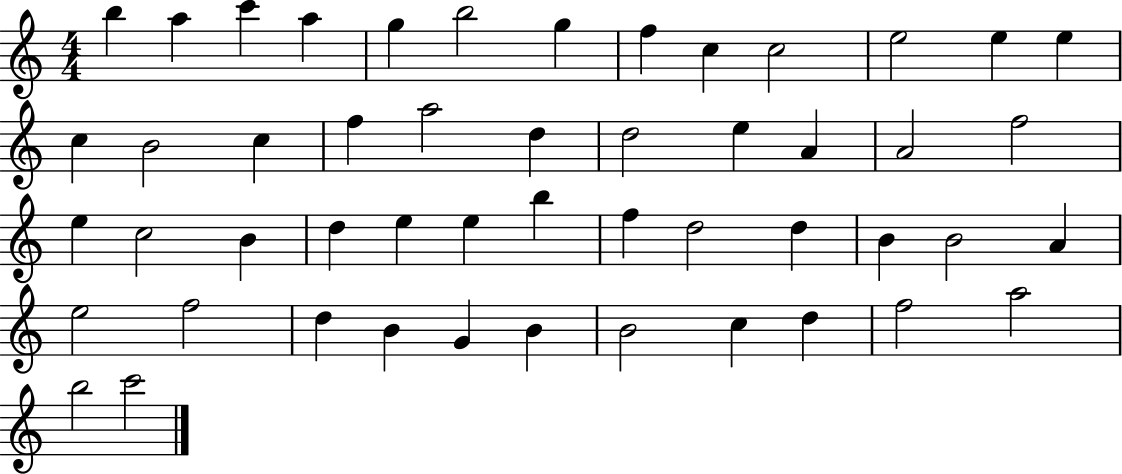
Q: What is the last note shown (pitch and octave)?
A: C6